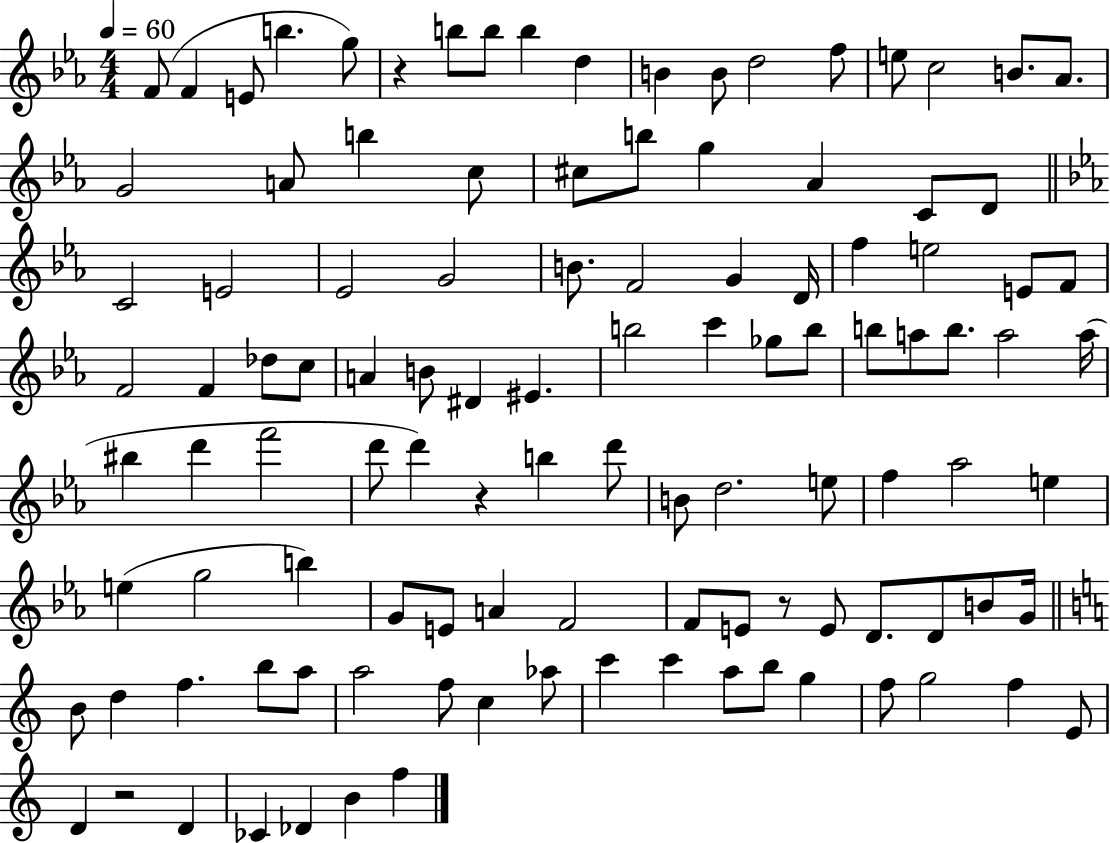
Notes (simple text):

F4/e F4/q E4/e B5/q. G5/e R/q B5/e B5/e B5/q D5/q B4/q B4/e D5/h F5/e E5/e C5/h B4/e. Ab4/e. G4/h A4/e B5/q C5/e C#5/e B5/e G5/q Ab4/q C4/e D4/e C4/h E4/h Eb4/h G4/h B4/e. F4/h G4/q D4/s F5/q E5/h E4/e F4/e F4/h F4/q Db5/e C5/e A4/q B4/e D#4/q E#4/q. B5/h C6/q Gb5/e B5/e B5/e A5/e B5/e. A5/h A5/s B#5/q D6/q F6/h D6/e D6/q R/q B5/q D6/e B4/e D5/h. E5/e F5/q Ab5/h E5/q E5/q G5/h B5/q G4/e E4/e A4/q F4/h F4/e E4/e R/e E4/e D4/e. D4/e B4/e G4/s B4/e D5/q F5/q. B5/e A5/e A5/h F5/e C5/q Ab5/e C6/q C6/q A5/e B5/e G5/q F5/e G5/h F5/q E4/e D4/q R/h D4/q Cb4/q Db4/q B4/q F5/q